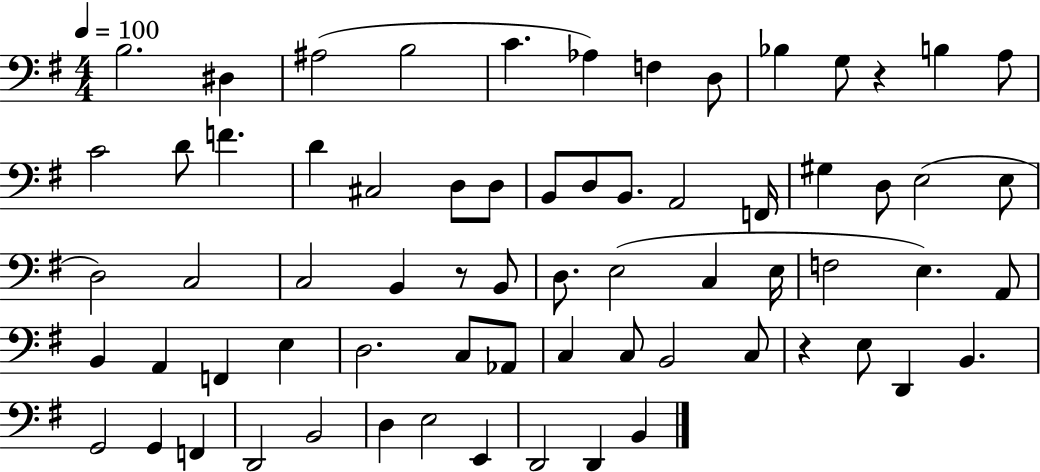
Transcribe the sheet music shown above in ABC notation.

X:1
T:
M:4/4
L:1/8
Q:1/4=100
K:G clef=bass
B,6 ^D,2 | (^A,4 B,4 | C3 _A,2) =F,2 D, | _B,2 G, z2 =B,2 A, |
C4 D =F3 | D2 ^C,4 D, D, | B,, D, B,,3/2 A,,4 =F,,/2 | ^G,2 D, (E,4 E, |
D,4) C,4 | C,4 B,,2 z B,, | D,3/2 (E,4 C,2 E,/2 | =F,4 E,3) A,, |
B,,2 A,,2 =F,,2 E,2 | D,6 C, _A,, | C,2 C, B,,4 C, | z2 E, D,,2 B,,3 |
G,,4 G,,2 =F,,2 | D,,4 B,,4 | D,2 E,4 E,,2 | D,,4 D,,2 B,,2 |]